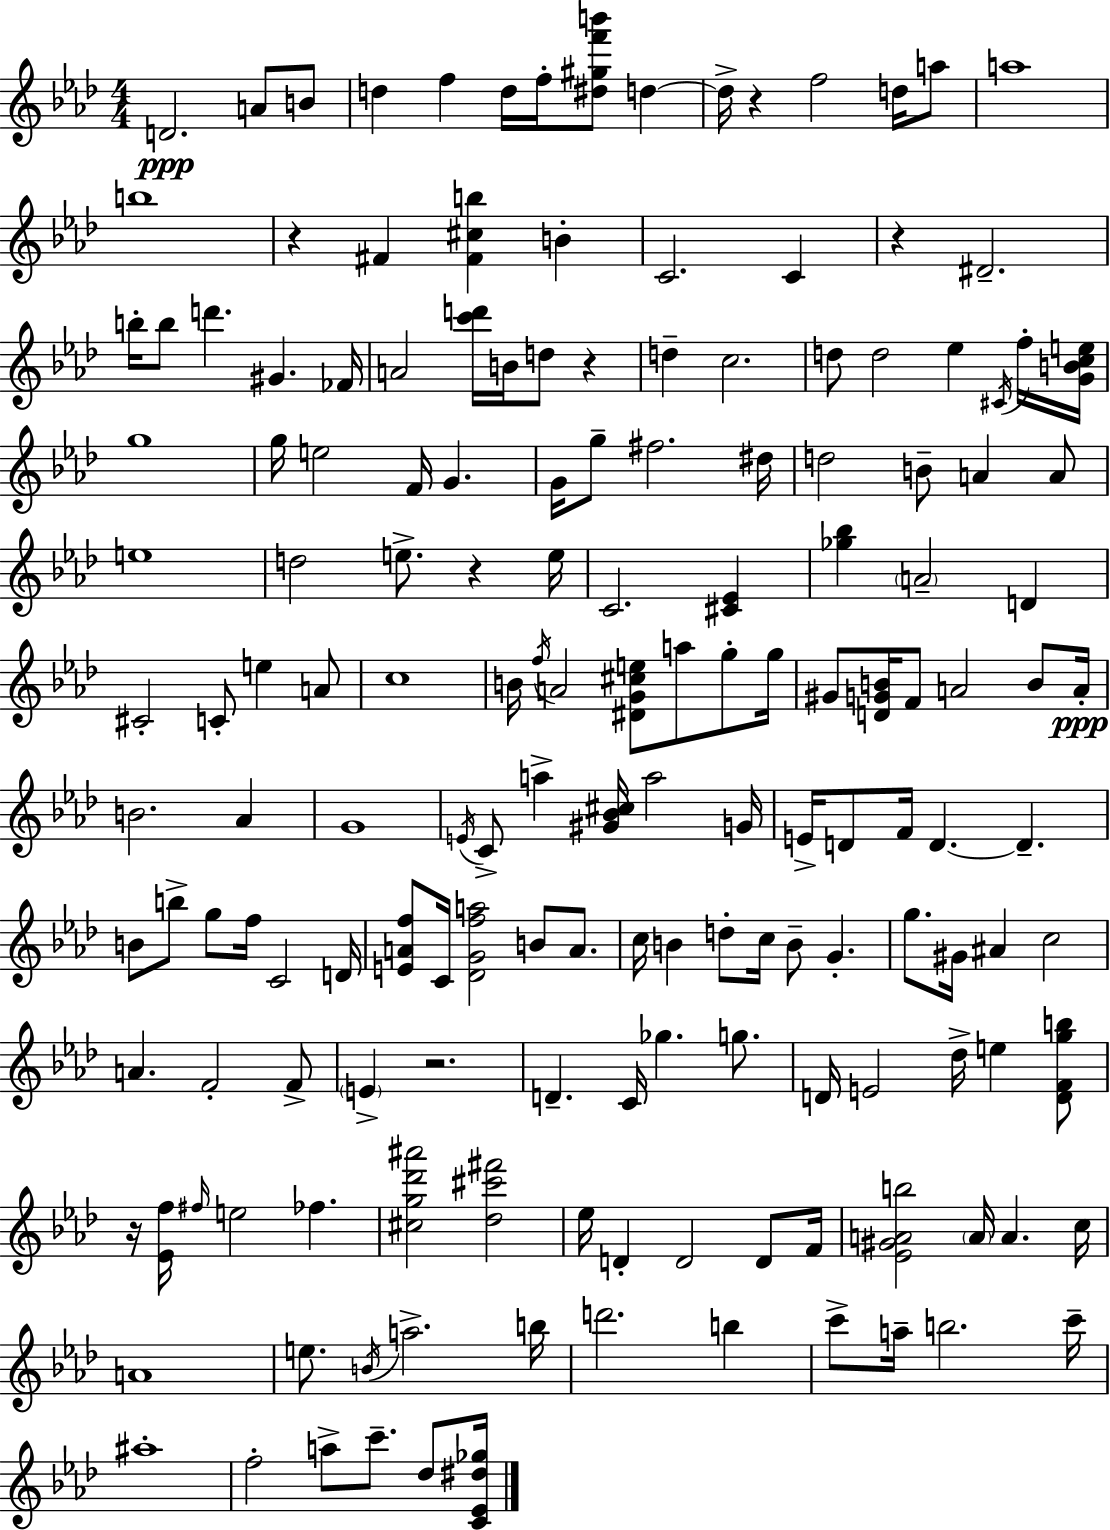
X:1
T:
M:4/4
L:1/8
K:Fm
!ppp!=D6 =A =B | =d2 f2 =d/2 .f/2 [^d^gf'=b'] =d2- | !accent!=d/2 z2 f4 =d/2 =a | =a8 |
=b8 | z2 ^F2 [^F^c=b]2 .=B2 | C6 C2 | z2 !tenuto!^D6 |
.=b/2 =b =d'3 ^G3 _F/2 | =A4 [c'=d']/2 =B/2 =d z2 | !tenuto!=d2 c6 | =d =d4 e2 {/^C/2} .f/2 [G=B=c=e]/2 |
g8 | g/2 =e4 F/2 G3 | G/2 !tenuto!g ^f6 ^d/2 | =d4 !tenuto!=B =A2 =A |
=e8 | =d4 !accent!=e3/2 z2 =e/2 | C6 [^CE]2 | [_gb]2 !tenuto!=A4 =D2 |
.^C4 .=C =e2 =A | c8 | =B/2 {/f/2} =A4 [^DG^c=e] =a .g g/2 | ^G [=D=G=B]/2 F =A4 =B !ppp!.=A/2 |
=B6 A2 | G8 | {/=E/2} !accent!C !accent!=a2 [^GB^c]/2 =a4 =G/2 | !accent!=E/2 =D F/2 =D3- !tenuto!=D3 |
=B !accent!=b g f/2 C4 =D/2 | [=E=Af] C/2 [DGf=a]4 =B =A3/2 | c/2 =B2 .=d c/2 !tenuto!=B .G3 | g3/2 ^G/2 ^A2 c4 |
=A3 .F4 !accent!F | !accent!=E2 z6 | !tenuto!=D3 C/2 _g3 =g3/2 | =D/2 =E4 !accent!_d/2 =e2 [=DFg=b] |
z/2 [Ef]/2 {^f/2} =e4 _f3 | [^cgd'^a']4 [d^c'^f']4 | e/2 .=D2 =D4 =D F/2 | [E^G=A=b]4 =A/2 =A3 c/2 |
=A8 | =e3/2 {/=B/2} !accent!=a6 =b/2 | =d'6 =b2 | !accent!c' !tenuto!=a/2 =b6 !tenuto!c'/2 |
.^a8 | .f4 !accent!=a !tenuto!c'3/2 d [CE^d_g]/2 |]